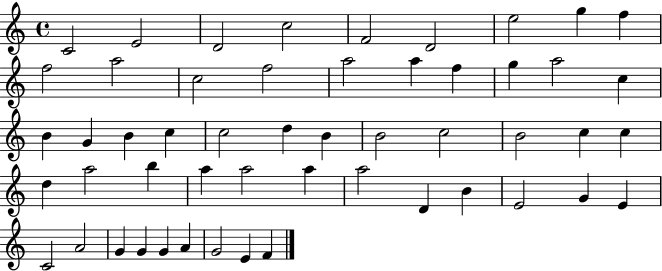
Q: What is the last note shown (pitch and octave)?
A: F4